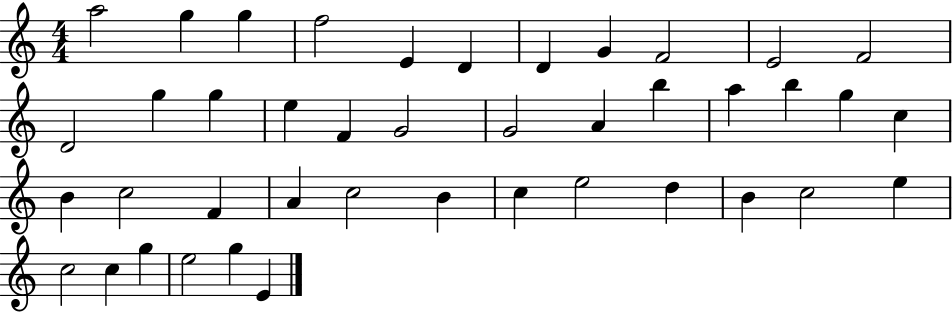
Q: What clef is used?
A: treble